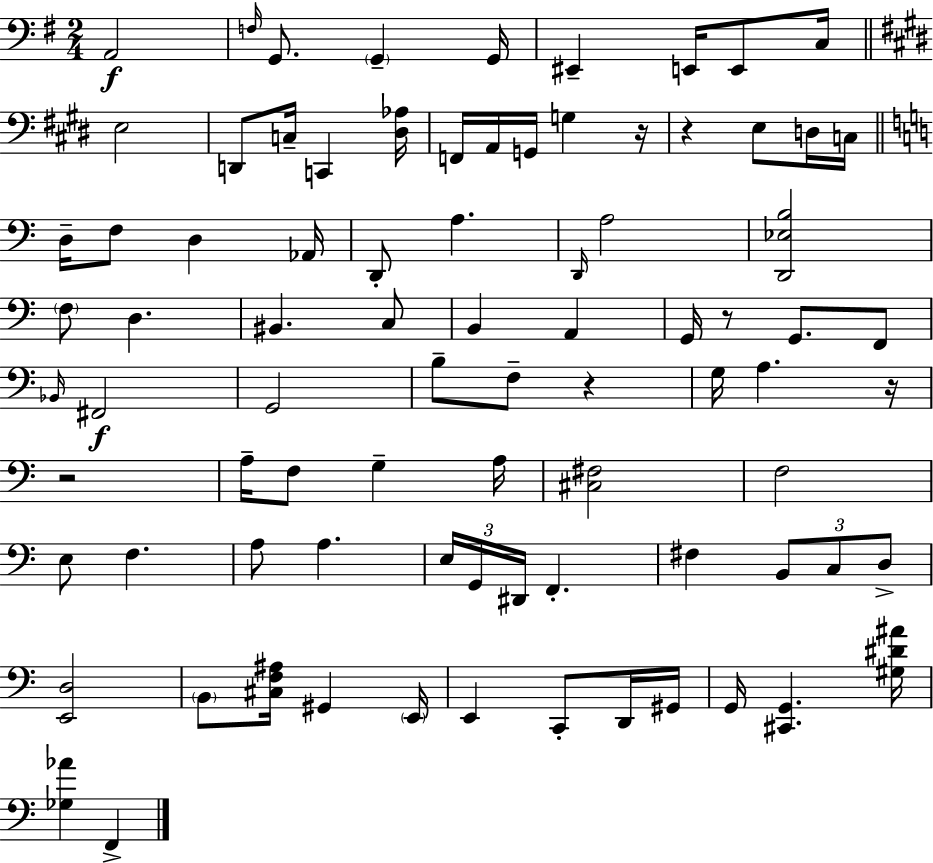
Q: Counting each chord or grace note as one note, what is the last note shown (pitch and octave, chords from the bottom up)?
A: F2